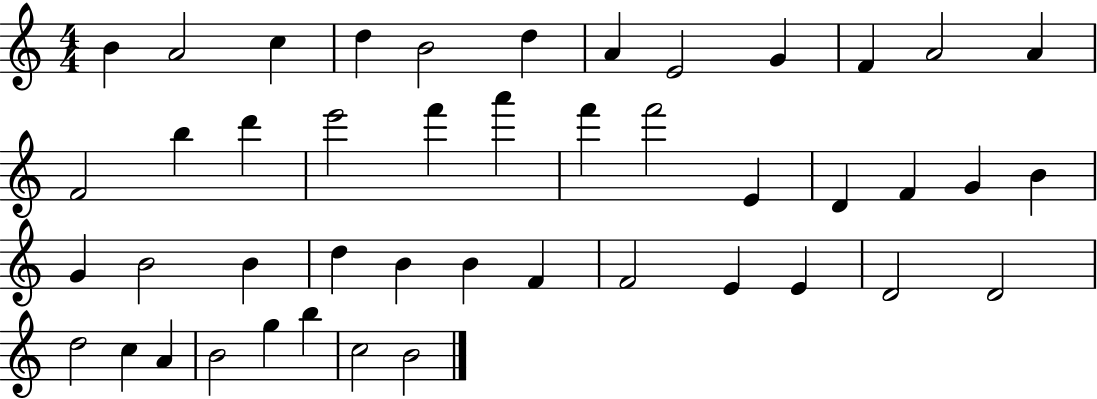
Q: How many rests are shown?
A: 0